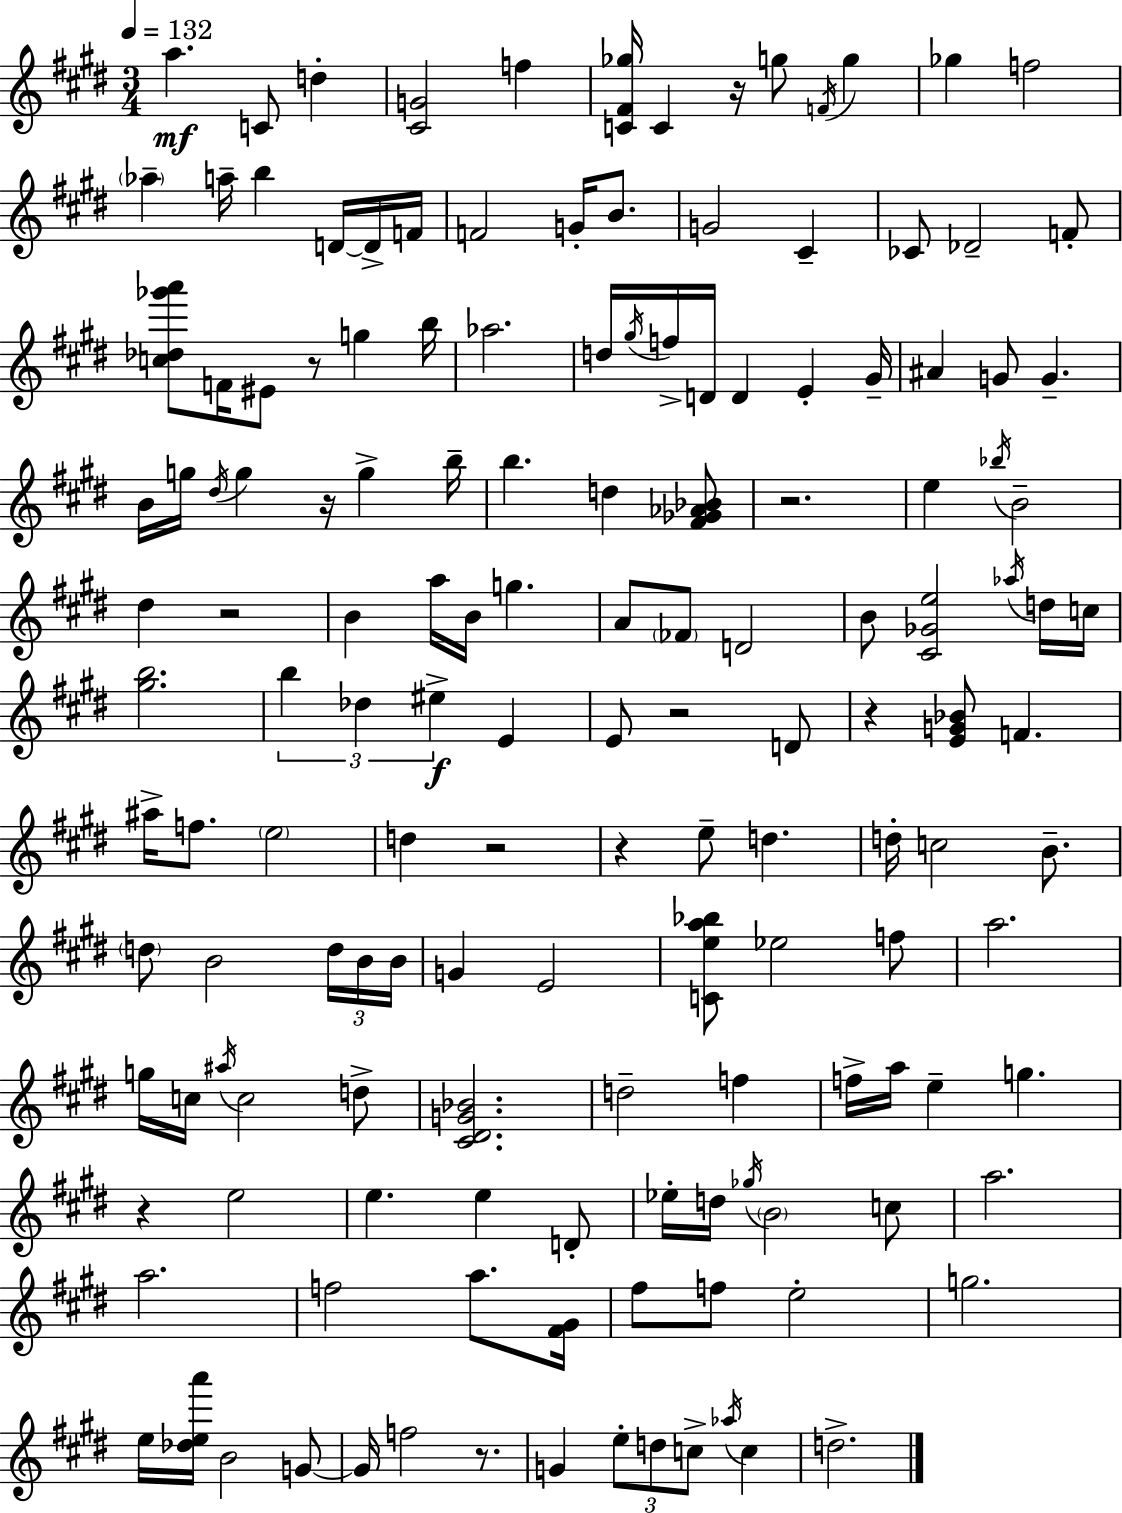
X:1
T:
M:3/4
L:1/8
Q:1/4=132
K:E
!mf!a3 =C .=d2 | [C=G]4 =f2 | [=CF_g]/2 =C2 z/2 =g {/=F/2} =g2 | _g2 =f4 |
!tenuto!_a2 !tenuto!=a/2 b2 =D/2- !accent!=D/2 =F/2 | =F4 .=G/2 B3/2 | =G4 !tenuto!C2 | _C !tenuto!_D4 .=F |
[=c_d_g'a'] =F/2 ^E z =g2 b/2 | _a6 | =d/2 {/g/2} !accent!=f/2 =D/2 =D2 .E2 !tenuto!G/2 | ^A2 =G !tenuto!=G3 |
B/2 =g/2 {/d/2} =g2 z/2 !accent!=g2 !tenuto!b/2 | b3 =d2 [F_G_A_B] | z6 | e2 {/_b/2} !tenuto!=B4 |
d2 z4 | B2 a/2 B/2 =g3 | A _F =D4 | B [C_Ge]4 {/_a/2} =d/2 =c/2 |
[gb]6 | (3b2 _d2 !f!!accent!^e2 =E2 | E z4 =D | z2 [E=G_B] =F3 |
!accent!^a/2 =f3/2 e4 | =d2 z4 | z2 !tenuto!e =d3 | .=d/2 =c4 !tenuto!B3/2 |
=d B4 (3=d/2 B/2 B/2 | =G2 E4 | [=Cea_b] _e4 =f | a6 |
=g/2 =c/2 {/^a/2} =c4 !accent!=d | [CD=G_B]6 | !tenuto!=d4 =f2 | !accent!=f/2 a/2 !tenuto!e2 =g3 |
z2 e4 | e3 e2 .=D | ._e/2 =d/2 {/_g/2} B4 =c | a6 |
a6 | =f4 a3/2 [^FG]/2 | f =f .e4 | =g6 |
e/2 [_dea']/2 B4 =G- | =G/2 =f4 z3/2 | =G2 (3.e =d !accent!=c {/_a/2} =c2 | !accent!=d6 |]